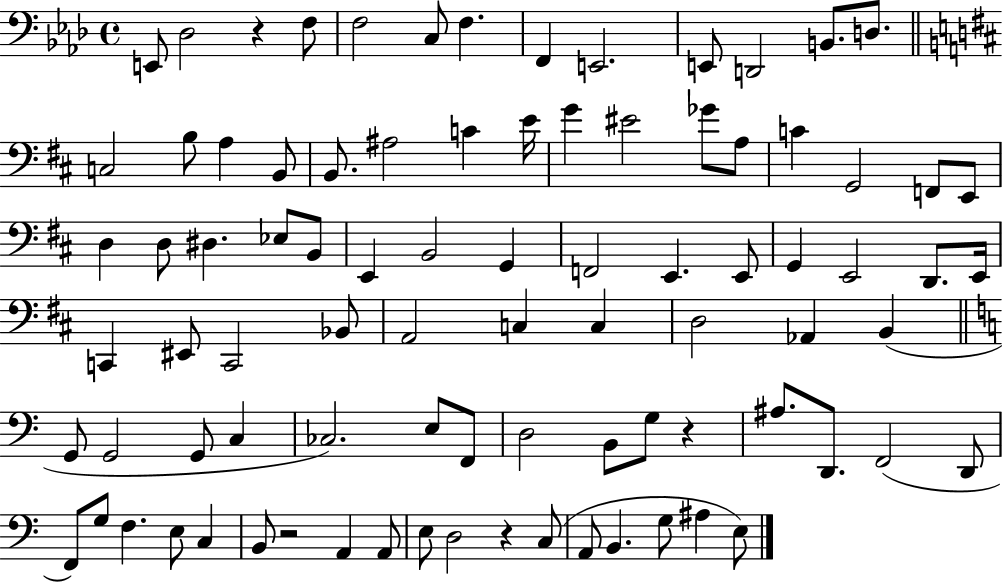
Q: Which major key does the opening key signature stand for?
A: Ab major